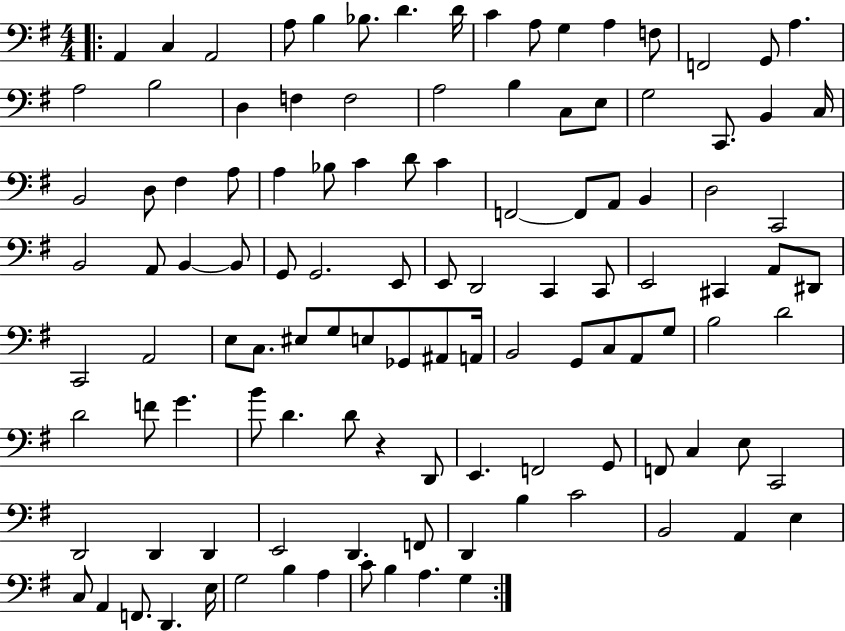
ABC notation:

X:1
T:
M:4/4
L:1/8
K:G clef=bass
|: A,,2 C,2 A,,4 | A, B,2 _B,3/2 D3 D/2 | C2 A, G,2 A,2 =F, | =F,,4 G,, A,3 |
A,4 B,4 | D,2 =F,2 =F,4 | A,4 B,2 C, E, | G,4 C,,3/2 B,,2 C,/2 |
B,,4 D, F,2 A, | A,2 _B, C2 D C2 | =F,,4- =F,, A,, B,,2 | D,4 C,,4 |
B,,4 A,, B,,2- B,, | G,, G,,6 E,, | E,, D,,4 C,,2 C,, | E,,4 ^C,,2 A,, ^D,, |
C,,4 A,,4 | E, C,3/2 ^E, G, =E, _G,, ^A,, =A,,/2 | B,,4 G,, C, A,, G, | B,4 D4 |
D4 =F G3 | B D3 D z2 D,, | E,,3 =F,,4 G,, | =F,, C,2 E, C,,4 |
D,,4 D,,2 D,,2 | E,,4 D,,3 =F,, | D,,2 B,2 C4 | B,,4 A,,2 E,2 |
C, A,,2 =F,,3/2 D,,3 E,/2 | G,4 B,2 A,2 | C B,2 A,3 G,2 :|